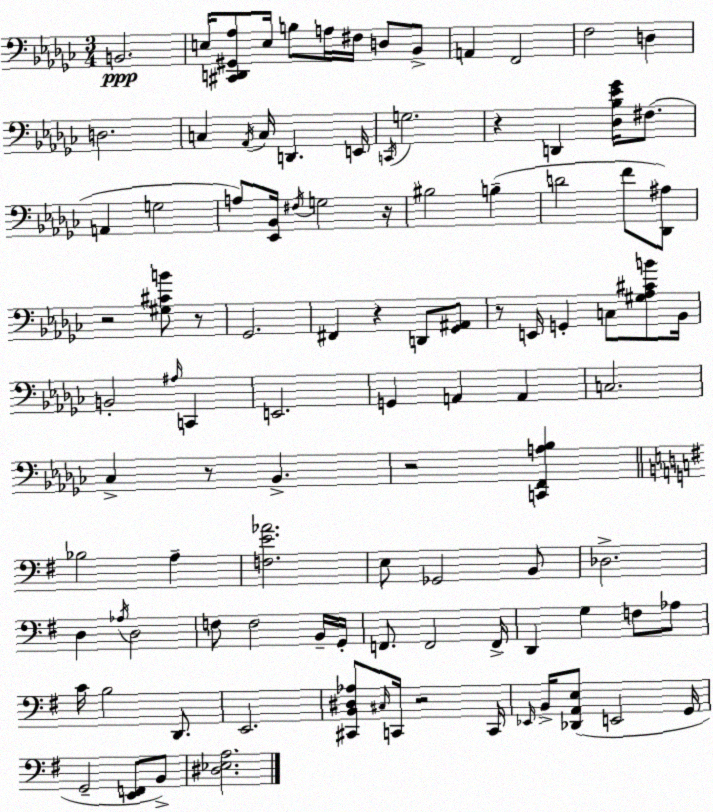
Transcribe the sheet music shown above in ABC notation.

X:1
T:
M:3/4
L:1/8
K:Ebm clef=bass
!ppp!=B,,6 | =E,/2 [^C,,=D,,^G,,A,] =E,/2 =B, =A,/2 ^F,/2 =D, !accent!_B,, | =A,,2 F,,4 | F,4 =D,2 |
=D,6 | =C,2 {/A,,/2} =C,/2 =D,,3 =E,,/2 | {/=C,,/2} =G,6 | z2 =D,,2 [_D,B,EG]/2 (^F,3/2 |
=A,,2 =G,4 | =A,) [E,,B,,]/2 {/^F,/2} =G,4 z/2 | ^B,4 (!tenuto!=B,2 | =D4 F [_D,,^A,]) |
z4 [^G,^C=B] z | G,,6 | ^F,,2 z2 =D,, [G,,^A,,] | z =E,,/2 .=G,,2 =C, [^G,A,^C=B] _B,,/2 |
.=B,,4 {^A,/2} =C,,2 | =E,,6 | =G,,2 =A,,2 =A,,2 | =C,6 |
!accent!C,2 z !accent!B,,3 | z4 [=C,,F,,=A,B,]2 ||
K:G clef=bass
_B,4 !tenuto!A,2 | [=F,E_A]6 | E, _G,,4 B,, | !accent!_D,6 |
D,2 {/_A,/2} D,4 | =F, =F,4 !tenuto!B,,/2 .G,,/2 | =F,,3/2 =F,,4 !accent!=F,,/2 | D,,2 G,2 =F, _A, |
C/2 B,4 D,,3/2 | E,,6 | [^C,,B,,^D,_A,] {^C,/2} =C,,/2 z4 =C,,/2 | {_E,,/2} !accent!B,,/2 ([_D,,A,,=E,] =E,,4 G,,/2 |
!tenuto!G,,4 [E,,=F,,] !accent!B,,) | [^D,_E,A,]6 |]